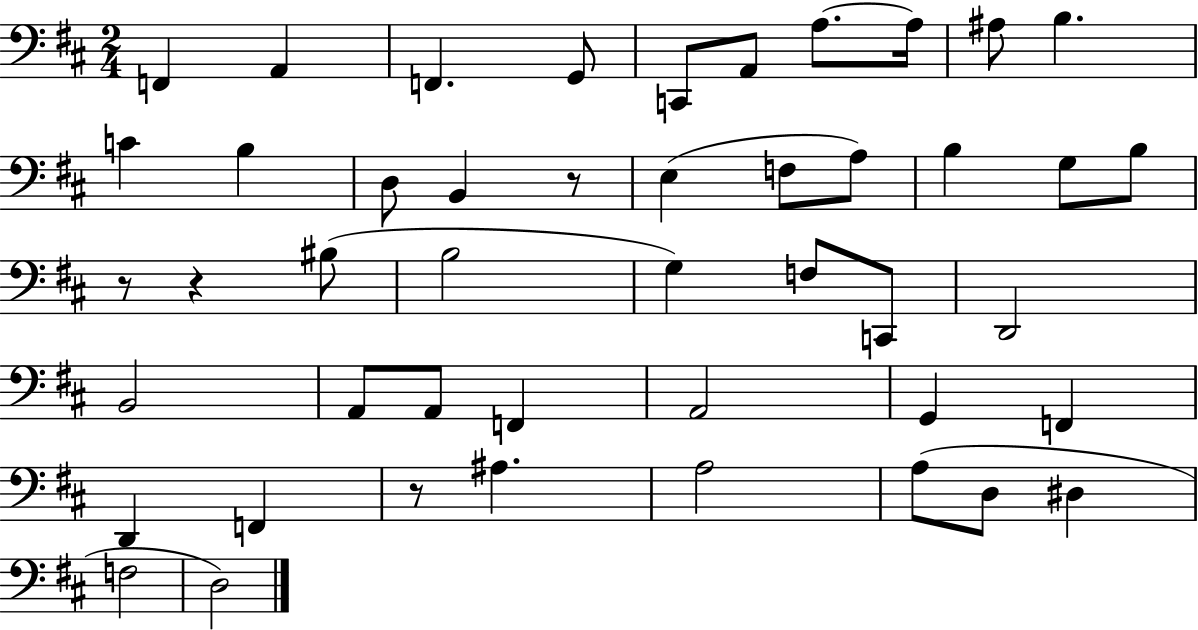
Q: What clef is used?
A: bass